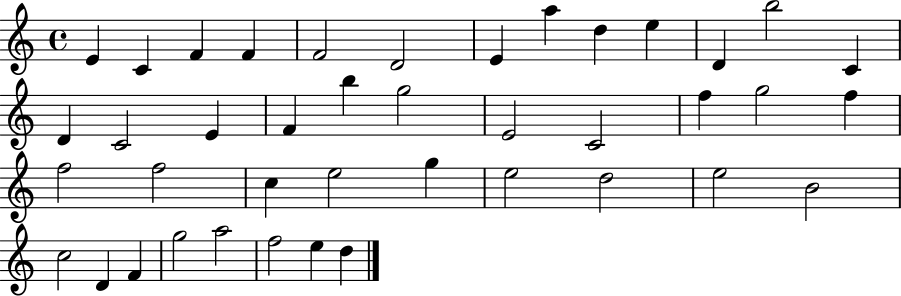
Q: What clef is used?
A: treble